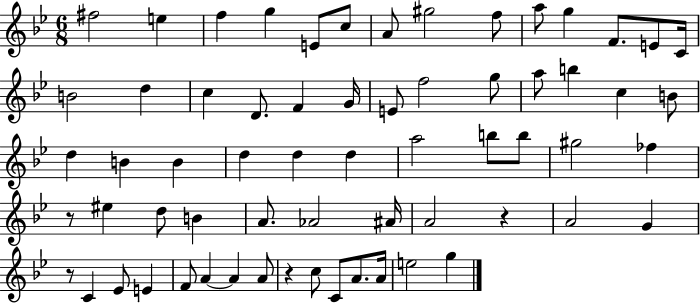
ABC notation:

X:1
T:
M:6/8
L:1/8
K:Bb
^f4 =e2 | f2 g2 =E c | A ^g4 f | a g2 F3/2 =E C/2 |
=B4 d2 | c2 D3/2 F2 G/2 | =E f4 g | a =b2 c2 =B |
d2 =B2 =B2 | d2 d2 d2 | a4 =b =b | ^g4 _f2 |
z ^e2 d =B2 | A3/2 _A4 ^A/2 | A4 z2 | A4 G2 |
z C2 E =E2 | F A2- A2 A | z2 c C A3/2 A/2 | =e4 g2 |]